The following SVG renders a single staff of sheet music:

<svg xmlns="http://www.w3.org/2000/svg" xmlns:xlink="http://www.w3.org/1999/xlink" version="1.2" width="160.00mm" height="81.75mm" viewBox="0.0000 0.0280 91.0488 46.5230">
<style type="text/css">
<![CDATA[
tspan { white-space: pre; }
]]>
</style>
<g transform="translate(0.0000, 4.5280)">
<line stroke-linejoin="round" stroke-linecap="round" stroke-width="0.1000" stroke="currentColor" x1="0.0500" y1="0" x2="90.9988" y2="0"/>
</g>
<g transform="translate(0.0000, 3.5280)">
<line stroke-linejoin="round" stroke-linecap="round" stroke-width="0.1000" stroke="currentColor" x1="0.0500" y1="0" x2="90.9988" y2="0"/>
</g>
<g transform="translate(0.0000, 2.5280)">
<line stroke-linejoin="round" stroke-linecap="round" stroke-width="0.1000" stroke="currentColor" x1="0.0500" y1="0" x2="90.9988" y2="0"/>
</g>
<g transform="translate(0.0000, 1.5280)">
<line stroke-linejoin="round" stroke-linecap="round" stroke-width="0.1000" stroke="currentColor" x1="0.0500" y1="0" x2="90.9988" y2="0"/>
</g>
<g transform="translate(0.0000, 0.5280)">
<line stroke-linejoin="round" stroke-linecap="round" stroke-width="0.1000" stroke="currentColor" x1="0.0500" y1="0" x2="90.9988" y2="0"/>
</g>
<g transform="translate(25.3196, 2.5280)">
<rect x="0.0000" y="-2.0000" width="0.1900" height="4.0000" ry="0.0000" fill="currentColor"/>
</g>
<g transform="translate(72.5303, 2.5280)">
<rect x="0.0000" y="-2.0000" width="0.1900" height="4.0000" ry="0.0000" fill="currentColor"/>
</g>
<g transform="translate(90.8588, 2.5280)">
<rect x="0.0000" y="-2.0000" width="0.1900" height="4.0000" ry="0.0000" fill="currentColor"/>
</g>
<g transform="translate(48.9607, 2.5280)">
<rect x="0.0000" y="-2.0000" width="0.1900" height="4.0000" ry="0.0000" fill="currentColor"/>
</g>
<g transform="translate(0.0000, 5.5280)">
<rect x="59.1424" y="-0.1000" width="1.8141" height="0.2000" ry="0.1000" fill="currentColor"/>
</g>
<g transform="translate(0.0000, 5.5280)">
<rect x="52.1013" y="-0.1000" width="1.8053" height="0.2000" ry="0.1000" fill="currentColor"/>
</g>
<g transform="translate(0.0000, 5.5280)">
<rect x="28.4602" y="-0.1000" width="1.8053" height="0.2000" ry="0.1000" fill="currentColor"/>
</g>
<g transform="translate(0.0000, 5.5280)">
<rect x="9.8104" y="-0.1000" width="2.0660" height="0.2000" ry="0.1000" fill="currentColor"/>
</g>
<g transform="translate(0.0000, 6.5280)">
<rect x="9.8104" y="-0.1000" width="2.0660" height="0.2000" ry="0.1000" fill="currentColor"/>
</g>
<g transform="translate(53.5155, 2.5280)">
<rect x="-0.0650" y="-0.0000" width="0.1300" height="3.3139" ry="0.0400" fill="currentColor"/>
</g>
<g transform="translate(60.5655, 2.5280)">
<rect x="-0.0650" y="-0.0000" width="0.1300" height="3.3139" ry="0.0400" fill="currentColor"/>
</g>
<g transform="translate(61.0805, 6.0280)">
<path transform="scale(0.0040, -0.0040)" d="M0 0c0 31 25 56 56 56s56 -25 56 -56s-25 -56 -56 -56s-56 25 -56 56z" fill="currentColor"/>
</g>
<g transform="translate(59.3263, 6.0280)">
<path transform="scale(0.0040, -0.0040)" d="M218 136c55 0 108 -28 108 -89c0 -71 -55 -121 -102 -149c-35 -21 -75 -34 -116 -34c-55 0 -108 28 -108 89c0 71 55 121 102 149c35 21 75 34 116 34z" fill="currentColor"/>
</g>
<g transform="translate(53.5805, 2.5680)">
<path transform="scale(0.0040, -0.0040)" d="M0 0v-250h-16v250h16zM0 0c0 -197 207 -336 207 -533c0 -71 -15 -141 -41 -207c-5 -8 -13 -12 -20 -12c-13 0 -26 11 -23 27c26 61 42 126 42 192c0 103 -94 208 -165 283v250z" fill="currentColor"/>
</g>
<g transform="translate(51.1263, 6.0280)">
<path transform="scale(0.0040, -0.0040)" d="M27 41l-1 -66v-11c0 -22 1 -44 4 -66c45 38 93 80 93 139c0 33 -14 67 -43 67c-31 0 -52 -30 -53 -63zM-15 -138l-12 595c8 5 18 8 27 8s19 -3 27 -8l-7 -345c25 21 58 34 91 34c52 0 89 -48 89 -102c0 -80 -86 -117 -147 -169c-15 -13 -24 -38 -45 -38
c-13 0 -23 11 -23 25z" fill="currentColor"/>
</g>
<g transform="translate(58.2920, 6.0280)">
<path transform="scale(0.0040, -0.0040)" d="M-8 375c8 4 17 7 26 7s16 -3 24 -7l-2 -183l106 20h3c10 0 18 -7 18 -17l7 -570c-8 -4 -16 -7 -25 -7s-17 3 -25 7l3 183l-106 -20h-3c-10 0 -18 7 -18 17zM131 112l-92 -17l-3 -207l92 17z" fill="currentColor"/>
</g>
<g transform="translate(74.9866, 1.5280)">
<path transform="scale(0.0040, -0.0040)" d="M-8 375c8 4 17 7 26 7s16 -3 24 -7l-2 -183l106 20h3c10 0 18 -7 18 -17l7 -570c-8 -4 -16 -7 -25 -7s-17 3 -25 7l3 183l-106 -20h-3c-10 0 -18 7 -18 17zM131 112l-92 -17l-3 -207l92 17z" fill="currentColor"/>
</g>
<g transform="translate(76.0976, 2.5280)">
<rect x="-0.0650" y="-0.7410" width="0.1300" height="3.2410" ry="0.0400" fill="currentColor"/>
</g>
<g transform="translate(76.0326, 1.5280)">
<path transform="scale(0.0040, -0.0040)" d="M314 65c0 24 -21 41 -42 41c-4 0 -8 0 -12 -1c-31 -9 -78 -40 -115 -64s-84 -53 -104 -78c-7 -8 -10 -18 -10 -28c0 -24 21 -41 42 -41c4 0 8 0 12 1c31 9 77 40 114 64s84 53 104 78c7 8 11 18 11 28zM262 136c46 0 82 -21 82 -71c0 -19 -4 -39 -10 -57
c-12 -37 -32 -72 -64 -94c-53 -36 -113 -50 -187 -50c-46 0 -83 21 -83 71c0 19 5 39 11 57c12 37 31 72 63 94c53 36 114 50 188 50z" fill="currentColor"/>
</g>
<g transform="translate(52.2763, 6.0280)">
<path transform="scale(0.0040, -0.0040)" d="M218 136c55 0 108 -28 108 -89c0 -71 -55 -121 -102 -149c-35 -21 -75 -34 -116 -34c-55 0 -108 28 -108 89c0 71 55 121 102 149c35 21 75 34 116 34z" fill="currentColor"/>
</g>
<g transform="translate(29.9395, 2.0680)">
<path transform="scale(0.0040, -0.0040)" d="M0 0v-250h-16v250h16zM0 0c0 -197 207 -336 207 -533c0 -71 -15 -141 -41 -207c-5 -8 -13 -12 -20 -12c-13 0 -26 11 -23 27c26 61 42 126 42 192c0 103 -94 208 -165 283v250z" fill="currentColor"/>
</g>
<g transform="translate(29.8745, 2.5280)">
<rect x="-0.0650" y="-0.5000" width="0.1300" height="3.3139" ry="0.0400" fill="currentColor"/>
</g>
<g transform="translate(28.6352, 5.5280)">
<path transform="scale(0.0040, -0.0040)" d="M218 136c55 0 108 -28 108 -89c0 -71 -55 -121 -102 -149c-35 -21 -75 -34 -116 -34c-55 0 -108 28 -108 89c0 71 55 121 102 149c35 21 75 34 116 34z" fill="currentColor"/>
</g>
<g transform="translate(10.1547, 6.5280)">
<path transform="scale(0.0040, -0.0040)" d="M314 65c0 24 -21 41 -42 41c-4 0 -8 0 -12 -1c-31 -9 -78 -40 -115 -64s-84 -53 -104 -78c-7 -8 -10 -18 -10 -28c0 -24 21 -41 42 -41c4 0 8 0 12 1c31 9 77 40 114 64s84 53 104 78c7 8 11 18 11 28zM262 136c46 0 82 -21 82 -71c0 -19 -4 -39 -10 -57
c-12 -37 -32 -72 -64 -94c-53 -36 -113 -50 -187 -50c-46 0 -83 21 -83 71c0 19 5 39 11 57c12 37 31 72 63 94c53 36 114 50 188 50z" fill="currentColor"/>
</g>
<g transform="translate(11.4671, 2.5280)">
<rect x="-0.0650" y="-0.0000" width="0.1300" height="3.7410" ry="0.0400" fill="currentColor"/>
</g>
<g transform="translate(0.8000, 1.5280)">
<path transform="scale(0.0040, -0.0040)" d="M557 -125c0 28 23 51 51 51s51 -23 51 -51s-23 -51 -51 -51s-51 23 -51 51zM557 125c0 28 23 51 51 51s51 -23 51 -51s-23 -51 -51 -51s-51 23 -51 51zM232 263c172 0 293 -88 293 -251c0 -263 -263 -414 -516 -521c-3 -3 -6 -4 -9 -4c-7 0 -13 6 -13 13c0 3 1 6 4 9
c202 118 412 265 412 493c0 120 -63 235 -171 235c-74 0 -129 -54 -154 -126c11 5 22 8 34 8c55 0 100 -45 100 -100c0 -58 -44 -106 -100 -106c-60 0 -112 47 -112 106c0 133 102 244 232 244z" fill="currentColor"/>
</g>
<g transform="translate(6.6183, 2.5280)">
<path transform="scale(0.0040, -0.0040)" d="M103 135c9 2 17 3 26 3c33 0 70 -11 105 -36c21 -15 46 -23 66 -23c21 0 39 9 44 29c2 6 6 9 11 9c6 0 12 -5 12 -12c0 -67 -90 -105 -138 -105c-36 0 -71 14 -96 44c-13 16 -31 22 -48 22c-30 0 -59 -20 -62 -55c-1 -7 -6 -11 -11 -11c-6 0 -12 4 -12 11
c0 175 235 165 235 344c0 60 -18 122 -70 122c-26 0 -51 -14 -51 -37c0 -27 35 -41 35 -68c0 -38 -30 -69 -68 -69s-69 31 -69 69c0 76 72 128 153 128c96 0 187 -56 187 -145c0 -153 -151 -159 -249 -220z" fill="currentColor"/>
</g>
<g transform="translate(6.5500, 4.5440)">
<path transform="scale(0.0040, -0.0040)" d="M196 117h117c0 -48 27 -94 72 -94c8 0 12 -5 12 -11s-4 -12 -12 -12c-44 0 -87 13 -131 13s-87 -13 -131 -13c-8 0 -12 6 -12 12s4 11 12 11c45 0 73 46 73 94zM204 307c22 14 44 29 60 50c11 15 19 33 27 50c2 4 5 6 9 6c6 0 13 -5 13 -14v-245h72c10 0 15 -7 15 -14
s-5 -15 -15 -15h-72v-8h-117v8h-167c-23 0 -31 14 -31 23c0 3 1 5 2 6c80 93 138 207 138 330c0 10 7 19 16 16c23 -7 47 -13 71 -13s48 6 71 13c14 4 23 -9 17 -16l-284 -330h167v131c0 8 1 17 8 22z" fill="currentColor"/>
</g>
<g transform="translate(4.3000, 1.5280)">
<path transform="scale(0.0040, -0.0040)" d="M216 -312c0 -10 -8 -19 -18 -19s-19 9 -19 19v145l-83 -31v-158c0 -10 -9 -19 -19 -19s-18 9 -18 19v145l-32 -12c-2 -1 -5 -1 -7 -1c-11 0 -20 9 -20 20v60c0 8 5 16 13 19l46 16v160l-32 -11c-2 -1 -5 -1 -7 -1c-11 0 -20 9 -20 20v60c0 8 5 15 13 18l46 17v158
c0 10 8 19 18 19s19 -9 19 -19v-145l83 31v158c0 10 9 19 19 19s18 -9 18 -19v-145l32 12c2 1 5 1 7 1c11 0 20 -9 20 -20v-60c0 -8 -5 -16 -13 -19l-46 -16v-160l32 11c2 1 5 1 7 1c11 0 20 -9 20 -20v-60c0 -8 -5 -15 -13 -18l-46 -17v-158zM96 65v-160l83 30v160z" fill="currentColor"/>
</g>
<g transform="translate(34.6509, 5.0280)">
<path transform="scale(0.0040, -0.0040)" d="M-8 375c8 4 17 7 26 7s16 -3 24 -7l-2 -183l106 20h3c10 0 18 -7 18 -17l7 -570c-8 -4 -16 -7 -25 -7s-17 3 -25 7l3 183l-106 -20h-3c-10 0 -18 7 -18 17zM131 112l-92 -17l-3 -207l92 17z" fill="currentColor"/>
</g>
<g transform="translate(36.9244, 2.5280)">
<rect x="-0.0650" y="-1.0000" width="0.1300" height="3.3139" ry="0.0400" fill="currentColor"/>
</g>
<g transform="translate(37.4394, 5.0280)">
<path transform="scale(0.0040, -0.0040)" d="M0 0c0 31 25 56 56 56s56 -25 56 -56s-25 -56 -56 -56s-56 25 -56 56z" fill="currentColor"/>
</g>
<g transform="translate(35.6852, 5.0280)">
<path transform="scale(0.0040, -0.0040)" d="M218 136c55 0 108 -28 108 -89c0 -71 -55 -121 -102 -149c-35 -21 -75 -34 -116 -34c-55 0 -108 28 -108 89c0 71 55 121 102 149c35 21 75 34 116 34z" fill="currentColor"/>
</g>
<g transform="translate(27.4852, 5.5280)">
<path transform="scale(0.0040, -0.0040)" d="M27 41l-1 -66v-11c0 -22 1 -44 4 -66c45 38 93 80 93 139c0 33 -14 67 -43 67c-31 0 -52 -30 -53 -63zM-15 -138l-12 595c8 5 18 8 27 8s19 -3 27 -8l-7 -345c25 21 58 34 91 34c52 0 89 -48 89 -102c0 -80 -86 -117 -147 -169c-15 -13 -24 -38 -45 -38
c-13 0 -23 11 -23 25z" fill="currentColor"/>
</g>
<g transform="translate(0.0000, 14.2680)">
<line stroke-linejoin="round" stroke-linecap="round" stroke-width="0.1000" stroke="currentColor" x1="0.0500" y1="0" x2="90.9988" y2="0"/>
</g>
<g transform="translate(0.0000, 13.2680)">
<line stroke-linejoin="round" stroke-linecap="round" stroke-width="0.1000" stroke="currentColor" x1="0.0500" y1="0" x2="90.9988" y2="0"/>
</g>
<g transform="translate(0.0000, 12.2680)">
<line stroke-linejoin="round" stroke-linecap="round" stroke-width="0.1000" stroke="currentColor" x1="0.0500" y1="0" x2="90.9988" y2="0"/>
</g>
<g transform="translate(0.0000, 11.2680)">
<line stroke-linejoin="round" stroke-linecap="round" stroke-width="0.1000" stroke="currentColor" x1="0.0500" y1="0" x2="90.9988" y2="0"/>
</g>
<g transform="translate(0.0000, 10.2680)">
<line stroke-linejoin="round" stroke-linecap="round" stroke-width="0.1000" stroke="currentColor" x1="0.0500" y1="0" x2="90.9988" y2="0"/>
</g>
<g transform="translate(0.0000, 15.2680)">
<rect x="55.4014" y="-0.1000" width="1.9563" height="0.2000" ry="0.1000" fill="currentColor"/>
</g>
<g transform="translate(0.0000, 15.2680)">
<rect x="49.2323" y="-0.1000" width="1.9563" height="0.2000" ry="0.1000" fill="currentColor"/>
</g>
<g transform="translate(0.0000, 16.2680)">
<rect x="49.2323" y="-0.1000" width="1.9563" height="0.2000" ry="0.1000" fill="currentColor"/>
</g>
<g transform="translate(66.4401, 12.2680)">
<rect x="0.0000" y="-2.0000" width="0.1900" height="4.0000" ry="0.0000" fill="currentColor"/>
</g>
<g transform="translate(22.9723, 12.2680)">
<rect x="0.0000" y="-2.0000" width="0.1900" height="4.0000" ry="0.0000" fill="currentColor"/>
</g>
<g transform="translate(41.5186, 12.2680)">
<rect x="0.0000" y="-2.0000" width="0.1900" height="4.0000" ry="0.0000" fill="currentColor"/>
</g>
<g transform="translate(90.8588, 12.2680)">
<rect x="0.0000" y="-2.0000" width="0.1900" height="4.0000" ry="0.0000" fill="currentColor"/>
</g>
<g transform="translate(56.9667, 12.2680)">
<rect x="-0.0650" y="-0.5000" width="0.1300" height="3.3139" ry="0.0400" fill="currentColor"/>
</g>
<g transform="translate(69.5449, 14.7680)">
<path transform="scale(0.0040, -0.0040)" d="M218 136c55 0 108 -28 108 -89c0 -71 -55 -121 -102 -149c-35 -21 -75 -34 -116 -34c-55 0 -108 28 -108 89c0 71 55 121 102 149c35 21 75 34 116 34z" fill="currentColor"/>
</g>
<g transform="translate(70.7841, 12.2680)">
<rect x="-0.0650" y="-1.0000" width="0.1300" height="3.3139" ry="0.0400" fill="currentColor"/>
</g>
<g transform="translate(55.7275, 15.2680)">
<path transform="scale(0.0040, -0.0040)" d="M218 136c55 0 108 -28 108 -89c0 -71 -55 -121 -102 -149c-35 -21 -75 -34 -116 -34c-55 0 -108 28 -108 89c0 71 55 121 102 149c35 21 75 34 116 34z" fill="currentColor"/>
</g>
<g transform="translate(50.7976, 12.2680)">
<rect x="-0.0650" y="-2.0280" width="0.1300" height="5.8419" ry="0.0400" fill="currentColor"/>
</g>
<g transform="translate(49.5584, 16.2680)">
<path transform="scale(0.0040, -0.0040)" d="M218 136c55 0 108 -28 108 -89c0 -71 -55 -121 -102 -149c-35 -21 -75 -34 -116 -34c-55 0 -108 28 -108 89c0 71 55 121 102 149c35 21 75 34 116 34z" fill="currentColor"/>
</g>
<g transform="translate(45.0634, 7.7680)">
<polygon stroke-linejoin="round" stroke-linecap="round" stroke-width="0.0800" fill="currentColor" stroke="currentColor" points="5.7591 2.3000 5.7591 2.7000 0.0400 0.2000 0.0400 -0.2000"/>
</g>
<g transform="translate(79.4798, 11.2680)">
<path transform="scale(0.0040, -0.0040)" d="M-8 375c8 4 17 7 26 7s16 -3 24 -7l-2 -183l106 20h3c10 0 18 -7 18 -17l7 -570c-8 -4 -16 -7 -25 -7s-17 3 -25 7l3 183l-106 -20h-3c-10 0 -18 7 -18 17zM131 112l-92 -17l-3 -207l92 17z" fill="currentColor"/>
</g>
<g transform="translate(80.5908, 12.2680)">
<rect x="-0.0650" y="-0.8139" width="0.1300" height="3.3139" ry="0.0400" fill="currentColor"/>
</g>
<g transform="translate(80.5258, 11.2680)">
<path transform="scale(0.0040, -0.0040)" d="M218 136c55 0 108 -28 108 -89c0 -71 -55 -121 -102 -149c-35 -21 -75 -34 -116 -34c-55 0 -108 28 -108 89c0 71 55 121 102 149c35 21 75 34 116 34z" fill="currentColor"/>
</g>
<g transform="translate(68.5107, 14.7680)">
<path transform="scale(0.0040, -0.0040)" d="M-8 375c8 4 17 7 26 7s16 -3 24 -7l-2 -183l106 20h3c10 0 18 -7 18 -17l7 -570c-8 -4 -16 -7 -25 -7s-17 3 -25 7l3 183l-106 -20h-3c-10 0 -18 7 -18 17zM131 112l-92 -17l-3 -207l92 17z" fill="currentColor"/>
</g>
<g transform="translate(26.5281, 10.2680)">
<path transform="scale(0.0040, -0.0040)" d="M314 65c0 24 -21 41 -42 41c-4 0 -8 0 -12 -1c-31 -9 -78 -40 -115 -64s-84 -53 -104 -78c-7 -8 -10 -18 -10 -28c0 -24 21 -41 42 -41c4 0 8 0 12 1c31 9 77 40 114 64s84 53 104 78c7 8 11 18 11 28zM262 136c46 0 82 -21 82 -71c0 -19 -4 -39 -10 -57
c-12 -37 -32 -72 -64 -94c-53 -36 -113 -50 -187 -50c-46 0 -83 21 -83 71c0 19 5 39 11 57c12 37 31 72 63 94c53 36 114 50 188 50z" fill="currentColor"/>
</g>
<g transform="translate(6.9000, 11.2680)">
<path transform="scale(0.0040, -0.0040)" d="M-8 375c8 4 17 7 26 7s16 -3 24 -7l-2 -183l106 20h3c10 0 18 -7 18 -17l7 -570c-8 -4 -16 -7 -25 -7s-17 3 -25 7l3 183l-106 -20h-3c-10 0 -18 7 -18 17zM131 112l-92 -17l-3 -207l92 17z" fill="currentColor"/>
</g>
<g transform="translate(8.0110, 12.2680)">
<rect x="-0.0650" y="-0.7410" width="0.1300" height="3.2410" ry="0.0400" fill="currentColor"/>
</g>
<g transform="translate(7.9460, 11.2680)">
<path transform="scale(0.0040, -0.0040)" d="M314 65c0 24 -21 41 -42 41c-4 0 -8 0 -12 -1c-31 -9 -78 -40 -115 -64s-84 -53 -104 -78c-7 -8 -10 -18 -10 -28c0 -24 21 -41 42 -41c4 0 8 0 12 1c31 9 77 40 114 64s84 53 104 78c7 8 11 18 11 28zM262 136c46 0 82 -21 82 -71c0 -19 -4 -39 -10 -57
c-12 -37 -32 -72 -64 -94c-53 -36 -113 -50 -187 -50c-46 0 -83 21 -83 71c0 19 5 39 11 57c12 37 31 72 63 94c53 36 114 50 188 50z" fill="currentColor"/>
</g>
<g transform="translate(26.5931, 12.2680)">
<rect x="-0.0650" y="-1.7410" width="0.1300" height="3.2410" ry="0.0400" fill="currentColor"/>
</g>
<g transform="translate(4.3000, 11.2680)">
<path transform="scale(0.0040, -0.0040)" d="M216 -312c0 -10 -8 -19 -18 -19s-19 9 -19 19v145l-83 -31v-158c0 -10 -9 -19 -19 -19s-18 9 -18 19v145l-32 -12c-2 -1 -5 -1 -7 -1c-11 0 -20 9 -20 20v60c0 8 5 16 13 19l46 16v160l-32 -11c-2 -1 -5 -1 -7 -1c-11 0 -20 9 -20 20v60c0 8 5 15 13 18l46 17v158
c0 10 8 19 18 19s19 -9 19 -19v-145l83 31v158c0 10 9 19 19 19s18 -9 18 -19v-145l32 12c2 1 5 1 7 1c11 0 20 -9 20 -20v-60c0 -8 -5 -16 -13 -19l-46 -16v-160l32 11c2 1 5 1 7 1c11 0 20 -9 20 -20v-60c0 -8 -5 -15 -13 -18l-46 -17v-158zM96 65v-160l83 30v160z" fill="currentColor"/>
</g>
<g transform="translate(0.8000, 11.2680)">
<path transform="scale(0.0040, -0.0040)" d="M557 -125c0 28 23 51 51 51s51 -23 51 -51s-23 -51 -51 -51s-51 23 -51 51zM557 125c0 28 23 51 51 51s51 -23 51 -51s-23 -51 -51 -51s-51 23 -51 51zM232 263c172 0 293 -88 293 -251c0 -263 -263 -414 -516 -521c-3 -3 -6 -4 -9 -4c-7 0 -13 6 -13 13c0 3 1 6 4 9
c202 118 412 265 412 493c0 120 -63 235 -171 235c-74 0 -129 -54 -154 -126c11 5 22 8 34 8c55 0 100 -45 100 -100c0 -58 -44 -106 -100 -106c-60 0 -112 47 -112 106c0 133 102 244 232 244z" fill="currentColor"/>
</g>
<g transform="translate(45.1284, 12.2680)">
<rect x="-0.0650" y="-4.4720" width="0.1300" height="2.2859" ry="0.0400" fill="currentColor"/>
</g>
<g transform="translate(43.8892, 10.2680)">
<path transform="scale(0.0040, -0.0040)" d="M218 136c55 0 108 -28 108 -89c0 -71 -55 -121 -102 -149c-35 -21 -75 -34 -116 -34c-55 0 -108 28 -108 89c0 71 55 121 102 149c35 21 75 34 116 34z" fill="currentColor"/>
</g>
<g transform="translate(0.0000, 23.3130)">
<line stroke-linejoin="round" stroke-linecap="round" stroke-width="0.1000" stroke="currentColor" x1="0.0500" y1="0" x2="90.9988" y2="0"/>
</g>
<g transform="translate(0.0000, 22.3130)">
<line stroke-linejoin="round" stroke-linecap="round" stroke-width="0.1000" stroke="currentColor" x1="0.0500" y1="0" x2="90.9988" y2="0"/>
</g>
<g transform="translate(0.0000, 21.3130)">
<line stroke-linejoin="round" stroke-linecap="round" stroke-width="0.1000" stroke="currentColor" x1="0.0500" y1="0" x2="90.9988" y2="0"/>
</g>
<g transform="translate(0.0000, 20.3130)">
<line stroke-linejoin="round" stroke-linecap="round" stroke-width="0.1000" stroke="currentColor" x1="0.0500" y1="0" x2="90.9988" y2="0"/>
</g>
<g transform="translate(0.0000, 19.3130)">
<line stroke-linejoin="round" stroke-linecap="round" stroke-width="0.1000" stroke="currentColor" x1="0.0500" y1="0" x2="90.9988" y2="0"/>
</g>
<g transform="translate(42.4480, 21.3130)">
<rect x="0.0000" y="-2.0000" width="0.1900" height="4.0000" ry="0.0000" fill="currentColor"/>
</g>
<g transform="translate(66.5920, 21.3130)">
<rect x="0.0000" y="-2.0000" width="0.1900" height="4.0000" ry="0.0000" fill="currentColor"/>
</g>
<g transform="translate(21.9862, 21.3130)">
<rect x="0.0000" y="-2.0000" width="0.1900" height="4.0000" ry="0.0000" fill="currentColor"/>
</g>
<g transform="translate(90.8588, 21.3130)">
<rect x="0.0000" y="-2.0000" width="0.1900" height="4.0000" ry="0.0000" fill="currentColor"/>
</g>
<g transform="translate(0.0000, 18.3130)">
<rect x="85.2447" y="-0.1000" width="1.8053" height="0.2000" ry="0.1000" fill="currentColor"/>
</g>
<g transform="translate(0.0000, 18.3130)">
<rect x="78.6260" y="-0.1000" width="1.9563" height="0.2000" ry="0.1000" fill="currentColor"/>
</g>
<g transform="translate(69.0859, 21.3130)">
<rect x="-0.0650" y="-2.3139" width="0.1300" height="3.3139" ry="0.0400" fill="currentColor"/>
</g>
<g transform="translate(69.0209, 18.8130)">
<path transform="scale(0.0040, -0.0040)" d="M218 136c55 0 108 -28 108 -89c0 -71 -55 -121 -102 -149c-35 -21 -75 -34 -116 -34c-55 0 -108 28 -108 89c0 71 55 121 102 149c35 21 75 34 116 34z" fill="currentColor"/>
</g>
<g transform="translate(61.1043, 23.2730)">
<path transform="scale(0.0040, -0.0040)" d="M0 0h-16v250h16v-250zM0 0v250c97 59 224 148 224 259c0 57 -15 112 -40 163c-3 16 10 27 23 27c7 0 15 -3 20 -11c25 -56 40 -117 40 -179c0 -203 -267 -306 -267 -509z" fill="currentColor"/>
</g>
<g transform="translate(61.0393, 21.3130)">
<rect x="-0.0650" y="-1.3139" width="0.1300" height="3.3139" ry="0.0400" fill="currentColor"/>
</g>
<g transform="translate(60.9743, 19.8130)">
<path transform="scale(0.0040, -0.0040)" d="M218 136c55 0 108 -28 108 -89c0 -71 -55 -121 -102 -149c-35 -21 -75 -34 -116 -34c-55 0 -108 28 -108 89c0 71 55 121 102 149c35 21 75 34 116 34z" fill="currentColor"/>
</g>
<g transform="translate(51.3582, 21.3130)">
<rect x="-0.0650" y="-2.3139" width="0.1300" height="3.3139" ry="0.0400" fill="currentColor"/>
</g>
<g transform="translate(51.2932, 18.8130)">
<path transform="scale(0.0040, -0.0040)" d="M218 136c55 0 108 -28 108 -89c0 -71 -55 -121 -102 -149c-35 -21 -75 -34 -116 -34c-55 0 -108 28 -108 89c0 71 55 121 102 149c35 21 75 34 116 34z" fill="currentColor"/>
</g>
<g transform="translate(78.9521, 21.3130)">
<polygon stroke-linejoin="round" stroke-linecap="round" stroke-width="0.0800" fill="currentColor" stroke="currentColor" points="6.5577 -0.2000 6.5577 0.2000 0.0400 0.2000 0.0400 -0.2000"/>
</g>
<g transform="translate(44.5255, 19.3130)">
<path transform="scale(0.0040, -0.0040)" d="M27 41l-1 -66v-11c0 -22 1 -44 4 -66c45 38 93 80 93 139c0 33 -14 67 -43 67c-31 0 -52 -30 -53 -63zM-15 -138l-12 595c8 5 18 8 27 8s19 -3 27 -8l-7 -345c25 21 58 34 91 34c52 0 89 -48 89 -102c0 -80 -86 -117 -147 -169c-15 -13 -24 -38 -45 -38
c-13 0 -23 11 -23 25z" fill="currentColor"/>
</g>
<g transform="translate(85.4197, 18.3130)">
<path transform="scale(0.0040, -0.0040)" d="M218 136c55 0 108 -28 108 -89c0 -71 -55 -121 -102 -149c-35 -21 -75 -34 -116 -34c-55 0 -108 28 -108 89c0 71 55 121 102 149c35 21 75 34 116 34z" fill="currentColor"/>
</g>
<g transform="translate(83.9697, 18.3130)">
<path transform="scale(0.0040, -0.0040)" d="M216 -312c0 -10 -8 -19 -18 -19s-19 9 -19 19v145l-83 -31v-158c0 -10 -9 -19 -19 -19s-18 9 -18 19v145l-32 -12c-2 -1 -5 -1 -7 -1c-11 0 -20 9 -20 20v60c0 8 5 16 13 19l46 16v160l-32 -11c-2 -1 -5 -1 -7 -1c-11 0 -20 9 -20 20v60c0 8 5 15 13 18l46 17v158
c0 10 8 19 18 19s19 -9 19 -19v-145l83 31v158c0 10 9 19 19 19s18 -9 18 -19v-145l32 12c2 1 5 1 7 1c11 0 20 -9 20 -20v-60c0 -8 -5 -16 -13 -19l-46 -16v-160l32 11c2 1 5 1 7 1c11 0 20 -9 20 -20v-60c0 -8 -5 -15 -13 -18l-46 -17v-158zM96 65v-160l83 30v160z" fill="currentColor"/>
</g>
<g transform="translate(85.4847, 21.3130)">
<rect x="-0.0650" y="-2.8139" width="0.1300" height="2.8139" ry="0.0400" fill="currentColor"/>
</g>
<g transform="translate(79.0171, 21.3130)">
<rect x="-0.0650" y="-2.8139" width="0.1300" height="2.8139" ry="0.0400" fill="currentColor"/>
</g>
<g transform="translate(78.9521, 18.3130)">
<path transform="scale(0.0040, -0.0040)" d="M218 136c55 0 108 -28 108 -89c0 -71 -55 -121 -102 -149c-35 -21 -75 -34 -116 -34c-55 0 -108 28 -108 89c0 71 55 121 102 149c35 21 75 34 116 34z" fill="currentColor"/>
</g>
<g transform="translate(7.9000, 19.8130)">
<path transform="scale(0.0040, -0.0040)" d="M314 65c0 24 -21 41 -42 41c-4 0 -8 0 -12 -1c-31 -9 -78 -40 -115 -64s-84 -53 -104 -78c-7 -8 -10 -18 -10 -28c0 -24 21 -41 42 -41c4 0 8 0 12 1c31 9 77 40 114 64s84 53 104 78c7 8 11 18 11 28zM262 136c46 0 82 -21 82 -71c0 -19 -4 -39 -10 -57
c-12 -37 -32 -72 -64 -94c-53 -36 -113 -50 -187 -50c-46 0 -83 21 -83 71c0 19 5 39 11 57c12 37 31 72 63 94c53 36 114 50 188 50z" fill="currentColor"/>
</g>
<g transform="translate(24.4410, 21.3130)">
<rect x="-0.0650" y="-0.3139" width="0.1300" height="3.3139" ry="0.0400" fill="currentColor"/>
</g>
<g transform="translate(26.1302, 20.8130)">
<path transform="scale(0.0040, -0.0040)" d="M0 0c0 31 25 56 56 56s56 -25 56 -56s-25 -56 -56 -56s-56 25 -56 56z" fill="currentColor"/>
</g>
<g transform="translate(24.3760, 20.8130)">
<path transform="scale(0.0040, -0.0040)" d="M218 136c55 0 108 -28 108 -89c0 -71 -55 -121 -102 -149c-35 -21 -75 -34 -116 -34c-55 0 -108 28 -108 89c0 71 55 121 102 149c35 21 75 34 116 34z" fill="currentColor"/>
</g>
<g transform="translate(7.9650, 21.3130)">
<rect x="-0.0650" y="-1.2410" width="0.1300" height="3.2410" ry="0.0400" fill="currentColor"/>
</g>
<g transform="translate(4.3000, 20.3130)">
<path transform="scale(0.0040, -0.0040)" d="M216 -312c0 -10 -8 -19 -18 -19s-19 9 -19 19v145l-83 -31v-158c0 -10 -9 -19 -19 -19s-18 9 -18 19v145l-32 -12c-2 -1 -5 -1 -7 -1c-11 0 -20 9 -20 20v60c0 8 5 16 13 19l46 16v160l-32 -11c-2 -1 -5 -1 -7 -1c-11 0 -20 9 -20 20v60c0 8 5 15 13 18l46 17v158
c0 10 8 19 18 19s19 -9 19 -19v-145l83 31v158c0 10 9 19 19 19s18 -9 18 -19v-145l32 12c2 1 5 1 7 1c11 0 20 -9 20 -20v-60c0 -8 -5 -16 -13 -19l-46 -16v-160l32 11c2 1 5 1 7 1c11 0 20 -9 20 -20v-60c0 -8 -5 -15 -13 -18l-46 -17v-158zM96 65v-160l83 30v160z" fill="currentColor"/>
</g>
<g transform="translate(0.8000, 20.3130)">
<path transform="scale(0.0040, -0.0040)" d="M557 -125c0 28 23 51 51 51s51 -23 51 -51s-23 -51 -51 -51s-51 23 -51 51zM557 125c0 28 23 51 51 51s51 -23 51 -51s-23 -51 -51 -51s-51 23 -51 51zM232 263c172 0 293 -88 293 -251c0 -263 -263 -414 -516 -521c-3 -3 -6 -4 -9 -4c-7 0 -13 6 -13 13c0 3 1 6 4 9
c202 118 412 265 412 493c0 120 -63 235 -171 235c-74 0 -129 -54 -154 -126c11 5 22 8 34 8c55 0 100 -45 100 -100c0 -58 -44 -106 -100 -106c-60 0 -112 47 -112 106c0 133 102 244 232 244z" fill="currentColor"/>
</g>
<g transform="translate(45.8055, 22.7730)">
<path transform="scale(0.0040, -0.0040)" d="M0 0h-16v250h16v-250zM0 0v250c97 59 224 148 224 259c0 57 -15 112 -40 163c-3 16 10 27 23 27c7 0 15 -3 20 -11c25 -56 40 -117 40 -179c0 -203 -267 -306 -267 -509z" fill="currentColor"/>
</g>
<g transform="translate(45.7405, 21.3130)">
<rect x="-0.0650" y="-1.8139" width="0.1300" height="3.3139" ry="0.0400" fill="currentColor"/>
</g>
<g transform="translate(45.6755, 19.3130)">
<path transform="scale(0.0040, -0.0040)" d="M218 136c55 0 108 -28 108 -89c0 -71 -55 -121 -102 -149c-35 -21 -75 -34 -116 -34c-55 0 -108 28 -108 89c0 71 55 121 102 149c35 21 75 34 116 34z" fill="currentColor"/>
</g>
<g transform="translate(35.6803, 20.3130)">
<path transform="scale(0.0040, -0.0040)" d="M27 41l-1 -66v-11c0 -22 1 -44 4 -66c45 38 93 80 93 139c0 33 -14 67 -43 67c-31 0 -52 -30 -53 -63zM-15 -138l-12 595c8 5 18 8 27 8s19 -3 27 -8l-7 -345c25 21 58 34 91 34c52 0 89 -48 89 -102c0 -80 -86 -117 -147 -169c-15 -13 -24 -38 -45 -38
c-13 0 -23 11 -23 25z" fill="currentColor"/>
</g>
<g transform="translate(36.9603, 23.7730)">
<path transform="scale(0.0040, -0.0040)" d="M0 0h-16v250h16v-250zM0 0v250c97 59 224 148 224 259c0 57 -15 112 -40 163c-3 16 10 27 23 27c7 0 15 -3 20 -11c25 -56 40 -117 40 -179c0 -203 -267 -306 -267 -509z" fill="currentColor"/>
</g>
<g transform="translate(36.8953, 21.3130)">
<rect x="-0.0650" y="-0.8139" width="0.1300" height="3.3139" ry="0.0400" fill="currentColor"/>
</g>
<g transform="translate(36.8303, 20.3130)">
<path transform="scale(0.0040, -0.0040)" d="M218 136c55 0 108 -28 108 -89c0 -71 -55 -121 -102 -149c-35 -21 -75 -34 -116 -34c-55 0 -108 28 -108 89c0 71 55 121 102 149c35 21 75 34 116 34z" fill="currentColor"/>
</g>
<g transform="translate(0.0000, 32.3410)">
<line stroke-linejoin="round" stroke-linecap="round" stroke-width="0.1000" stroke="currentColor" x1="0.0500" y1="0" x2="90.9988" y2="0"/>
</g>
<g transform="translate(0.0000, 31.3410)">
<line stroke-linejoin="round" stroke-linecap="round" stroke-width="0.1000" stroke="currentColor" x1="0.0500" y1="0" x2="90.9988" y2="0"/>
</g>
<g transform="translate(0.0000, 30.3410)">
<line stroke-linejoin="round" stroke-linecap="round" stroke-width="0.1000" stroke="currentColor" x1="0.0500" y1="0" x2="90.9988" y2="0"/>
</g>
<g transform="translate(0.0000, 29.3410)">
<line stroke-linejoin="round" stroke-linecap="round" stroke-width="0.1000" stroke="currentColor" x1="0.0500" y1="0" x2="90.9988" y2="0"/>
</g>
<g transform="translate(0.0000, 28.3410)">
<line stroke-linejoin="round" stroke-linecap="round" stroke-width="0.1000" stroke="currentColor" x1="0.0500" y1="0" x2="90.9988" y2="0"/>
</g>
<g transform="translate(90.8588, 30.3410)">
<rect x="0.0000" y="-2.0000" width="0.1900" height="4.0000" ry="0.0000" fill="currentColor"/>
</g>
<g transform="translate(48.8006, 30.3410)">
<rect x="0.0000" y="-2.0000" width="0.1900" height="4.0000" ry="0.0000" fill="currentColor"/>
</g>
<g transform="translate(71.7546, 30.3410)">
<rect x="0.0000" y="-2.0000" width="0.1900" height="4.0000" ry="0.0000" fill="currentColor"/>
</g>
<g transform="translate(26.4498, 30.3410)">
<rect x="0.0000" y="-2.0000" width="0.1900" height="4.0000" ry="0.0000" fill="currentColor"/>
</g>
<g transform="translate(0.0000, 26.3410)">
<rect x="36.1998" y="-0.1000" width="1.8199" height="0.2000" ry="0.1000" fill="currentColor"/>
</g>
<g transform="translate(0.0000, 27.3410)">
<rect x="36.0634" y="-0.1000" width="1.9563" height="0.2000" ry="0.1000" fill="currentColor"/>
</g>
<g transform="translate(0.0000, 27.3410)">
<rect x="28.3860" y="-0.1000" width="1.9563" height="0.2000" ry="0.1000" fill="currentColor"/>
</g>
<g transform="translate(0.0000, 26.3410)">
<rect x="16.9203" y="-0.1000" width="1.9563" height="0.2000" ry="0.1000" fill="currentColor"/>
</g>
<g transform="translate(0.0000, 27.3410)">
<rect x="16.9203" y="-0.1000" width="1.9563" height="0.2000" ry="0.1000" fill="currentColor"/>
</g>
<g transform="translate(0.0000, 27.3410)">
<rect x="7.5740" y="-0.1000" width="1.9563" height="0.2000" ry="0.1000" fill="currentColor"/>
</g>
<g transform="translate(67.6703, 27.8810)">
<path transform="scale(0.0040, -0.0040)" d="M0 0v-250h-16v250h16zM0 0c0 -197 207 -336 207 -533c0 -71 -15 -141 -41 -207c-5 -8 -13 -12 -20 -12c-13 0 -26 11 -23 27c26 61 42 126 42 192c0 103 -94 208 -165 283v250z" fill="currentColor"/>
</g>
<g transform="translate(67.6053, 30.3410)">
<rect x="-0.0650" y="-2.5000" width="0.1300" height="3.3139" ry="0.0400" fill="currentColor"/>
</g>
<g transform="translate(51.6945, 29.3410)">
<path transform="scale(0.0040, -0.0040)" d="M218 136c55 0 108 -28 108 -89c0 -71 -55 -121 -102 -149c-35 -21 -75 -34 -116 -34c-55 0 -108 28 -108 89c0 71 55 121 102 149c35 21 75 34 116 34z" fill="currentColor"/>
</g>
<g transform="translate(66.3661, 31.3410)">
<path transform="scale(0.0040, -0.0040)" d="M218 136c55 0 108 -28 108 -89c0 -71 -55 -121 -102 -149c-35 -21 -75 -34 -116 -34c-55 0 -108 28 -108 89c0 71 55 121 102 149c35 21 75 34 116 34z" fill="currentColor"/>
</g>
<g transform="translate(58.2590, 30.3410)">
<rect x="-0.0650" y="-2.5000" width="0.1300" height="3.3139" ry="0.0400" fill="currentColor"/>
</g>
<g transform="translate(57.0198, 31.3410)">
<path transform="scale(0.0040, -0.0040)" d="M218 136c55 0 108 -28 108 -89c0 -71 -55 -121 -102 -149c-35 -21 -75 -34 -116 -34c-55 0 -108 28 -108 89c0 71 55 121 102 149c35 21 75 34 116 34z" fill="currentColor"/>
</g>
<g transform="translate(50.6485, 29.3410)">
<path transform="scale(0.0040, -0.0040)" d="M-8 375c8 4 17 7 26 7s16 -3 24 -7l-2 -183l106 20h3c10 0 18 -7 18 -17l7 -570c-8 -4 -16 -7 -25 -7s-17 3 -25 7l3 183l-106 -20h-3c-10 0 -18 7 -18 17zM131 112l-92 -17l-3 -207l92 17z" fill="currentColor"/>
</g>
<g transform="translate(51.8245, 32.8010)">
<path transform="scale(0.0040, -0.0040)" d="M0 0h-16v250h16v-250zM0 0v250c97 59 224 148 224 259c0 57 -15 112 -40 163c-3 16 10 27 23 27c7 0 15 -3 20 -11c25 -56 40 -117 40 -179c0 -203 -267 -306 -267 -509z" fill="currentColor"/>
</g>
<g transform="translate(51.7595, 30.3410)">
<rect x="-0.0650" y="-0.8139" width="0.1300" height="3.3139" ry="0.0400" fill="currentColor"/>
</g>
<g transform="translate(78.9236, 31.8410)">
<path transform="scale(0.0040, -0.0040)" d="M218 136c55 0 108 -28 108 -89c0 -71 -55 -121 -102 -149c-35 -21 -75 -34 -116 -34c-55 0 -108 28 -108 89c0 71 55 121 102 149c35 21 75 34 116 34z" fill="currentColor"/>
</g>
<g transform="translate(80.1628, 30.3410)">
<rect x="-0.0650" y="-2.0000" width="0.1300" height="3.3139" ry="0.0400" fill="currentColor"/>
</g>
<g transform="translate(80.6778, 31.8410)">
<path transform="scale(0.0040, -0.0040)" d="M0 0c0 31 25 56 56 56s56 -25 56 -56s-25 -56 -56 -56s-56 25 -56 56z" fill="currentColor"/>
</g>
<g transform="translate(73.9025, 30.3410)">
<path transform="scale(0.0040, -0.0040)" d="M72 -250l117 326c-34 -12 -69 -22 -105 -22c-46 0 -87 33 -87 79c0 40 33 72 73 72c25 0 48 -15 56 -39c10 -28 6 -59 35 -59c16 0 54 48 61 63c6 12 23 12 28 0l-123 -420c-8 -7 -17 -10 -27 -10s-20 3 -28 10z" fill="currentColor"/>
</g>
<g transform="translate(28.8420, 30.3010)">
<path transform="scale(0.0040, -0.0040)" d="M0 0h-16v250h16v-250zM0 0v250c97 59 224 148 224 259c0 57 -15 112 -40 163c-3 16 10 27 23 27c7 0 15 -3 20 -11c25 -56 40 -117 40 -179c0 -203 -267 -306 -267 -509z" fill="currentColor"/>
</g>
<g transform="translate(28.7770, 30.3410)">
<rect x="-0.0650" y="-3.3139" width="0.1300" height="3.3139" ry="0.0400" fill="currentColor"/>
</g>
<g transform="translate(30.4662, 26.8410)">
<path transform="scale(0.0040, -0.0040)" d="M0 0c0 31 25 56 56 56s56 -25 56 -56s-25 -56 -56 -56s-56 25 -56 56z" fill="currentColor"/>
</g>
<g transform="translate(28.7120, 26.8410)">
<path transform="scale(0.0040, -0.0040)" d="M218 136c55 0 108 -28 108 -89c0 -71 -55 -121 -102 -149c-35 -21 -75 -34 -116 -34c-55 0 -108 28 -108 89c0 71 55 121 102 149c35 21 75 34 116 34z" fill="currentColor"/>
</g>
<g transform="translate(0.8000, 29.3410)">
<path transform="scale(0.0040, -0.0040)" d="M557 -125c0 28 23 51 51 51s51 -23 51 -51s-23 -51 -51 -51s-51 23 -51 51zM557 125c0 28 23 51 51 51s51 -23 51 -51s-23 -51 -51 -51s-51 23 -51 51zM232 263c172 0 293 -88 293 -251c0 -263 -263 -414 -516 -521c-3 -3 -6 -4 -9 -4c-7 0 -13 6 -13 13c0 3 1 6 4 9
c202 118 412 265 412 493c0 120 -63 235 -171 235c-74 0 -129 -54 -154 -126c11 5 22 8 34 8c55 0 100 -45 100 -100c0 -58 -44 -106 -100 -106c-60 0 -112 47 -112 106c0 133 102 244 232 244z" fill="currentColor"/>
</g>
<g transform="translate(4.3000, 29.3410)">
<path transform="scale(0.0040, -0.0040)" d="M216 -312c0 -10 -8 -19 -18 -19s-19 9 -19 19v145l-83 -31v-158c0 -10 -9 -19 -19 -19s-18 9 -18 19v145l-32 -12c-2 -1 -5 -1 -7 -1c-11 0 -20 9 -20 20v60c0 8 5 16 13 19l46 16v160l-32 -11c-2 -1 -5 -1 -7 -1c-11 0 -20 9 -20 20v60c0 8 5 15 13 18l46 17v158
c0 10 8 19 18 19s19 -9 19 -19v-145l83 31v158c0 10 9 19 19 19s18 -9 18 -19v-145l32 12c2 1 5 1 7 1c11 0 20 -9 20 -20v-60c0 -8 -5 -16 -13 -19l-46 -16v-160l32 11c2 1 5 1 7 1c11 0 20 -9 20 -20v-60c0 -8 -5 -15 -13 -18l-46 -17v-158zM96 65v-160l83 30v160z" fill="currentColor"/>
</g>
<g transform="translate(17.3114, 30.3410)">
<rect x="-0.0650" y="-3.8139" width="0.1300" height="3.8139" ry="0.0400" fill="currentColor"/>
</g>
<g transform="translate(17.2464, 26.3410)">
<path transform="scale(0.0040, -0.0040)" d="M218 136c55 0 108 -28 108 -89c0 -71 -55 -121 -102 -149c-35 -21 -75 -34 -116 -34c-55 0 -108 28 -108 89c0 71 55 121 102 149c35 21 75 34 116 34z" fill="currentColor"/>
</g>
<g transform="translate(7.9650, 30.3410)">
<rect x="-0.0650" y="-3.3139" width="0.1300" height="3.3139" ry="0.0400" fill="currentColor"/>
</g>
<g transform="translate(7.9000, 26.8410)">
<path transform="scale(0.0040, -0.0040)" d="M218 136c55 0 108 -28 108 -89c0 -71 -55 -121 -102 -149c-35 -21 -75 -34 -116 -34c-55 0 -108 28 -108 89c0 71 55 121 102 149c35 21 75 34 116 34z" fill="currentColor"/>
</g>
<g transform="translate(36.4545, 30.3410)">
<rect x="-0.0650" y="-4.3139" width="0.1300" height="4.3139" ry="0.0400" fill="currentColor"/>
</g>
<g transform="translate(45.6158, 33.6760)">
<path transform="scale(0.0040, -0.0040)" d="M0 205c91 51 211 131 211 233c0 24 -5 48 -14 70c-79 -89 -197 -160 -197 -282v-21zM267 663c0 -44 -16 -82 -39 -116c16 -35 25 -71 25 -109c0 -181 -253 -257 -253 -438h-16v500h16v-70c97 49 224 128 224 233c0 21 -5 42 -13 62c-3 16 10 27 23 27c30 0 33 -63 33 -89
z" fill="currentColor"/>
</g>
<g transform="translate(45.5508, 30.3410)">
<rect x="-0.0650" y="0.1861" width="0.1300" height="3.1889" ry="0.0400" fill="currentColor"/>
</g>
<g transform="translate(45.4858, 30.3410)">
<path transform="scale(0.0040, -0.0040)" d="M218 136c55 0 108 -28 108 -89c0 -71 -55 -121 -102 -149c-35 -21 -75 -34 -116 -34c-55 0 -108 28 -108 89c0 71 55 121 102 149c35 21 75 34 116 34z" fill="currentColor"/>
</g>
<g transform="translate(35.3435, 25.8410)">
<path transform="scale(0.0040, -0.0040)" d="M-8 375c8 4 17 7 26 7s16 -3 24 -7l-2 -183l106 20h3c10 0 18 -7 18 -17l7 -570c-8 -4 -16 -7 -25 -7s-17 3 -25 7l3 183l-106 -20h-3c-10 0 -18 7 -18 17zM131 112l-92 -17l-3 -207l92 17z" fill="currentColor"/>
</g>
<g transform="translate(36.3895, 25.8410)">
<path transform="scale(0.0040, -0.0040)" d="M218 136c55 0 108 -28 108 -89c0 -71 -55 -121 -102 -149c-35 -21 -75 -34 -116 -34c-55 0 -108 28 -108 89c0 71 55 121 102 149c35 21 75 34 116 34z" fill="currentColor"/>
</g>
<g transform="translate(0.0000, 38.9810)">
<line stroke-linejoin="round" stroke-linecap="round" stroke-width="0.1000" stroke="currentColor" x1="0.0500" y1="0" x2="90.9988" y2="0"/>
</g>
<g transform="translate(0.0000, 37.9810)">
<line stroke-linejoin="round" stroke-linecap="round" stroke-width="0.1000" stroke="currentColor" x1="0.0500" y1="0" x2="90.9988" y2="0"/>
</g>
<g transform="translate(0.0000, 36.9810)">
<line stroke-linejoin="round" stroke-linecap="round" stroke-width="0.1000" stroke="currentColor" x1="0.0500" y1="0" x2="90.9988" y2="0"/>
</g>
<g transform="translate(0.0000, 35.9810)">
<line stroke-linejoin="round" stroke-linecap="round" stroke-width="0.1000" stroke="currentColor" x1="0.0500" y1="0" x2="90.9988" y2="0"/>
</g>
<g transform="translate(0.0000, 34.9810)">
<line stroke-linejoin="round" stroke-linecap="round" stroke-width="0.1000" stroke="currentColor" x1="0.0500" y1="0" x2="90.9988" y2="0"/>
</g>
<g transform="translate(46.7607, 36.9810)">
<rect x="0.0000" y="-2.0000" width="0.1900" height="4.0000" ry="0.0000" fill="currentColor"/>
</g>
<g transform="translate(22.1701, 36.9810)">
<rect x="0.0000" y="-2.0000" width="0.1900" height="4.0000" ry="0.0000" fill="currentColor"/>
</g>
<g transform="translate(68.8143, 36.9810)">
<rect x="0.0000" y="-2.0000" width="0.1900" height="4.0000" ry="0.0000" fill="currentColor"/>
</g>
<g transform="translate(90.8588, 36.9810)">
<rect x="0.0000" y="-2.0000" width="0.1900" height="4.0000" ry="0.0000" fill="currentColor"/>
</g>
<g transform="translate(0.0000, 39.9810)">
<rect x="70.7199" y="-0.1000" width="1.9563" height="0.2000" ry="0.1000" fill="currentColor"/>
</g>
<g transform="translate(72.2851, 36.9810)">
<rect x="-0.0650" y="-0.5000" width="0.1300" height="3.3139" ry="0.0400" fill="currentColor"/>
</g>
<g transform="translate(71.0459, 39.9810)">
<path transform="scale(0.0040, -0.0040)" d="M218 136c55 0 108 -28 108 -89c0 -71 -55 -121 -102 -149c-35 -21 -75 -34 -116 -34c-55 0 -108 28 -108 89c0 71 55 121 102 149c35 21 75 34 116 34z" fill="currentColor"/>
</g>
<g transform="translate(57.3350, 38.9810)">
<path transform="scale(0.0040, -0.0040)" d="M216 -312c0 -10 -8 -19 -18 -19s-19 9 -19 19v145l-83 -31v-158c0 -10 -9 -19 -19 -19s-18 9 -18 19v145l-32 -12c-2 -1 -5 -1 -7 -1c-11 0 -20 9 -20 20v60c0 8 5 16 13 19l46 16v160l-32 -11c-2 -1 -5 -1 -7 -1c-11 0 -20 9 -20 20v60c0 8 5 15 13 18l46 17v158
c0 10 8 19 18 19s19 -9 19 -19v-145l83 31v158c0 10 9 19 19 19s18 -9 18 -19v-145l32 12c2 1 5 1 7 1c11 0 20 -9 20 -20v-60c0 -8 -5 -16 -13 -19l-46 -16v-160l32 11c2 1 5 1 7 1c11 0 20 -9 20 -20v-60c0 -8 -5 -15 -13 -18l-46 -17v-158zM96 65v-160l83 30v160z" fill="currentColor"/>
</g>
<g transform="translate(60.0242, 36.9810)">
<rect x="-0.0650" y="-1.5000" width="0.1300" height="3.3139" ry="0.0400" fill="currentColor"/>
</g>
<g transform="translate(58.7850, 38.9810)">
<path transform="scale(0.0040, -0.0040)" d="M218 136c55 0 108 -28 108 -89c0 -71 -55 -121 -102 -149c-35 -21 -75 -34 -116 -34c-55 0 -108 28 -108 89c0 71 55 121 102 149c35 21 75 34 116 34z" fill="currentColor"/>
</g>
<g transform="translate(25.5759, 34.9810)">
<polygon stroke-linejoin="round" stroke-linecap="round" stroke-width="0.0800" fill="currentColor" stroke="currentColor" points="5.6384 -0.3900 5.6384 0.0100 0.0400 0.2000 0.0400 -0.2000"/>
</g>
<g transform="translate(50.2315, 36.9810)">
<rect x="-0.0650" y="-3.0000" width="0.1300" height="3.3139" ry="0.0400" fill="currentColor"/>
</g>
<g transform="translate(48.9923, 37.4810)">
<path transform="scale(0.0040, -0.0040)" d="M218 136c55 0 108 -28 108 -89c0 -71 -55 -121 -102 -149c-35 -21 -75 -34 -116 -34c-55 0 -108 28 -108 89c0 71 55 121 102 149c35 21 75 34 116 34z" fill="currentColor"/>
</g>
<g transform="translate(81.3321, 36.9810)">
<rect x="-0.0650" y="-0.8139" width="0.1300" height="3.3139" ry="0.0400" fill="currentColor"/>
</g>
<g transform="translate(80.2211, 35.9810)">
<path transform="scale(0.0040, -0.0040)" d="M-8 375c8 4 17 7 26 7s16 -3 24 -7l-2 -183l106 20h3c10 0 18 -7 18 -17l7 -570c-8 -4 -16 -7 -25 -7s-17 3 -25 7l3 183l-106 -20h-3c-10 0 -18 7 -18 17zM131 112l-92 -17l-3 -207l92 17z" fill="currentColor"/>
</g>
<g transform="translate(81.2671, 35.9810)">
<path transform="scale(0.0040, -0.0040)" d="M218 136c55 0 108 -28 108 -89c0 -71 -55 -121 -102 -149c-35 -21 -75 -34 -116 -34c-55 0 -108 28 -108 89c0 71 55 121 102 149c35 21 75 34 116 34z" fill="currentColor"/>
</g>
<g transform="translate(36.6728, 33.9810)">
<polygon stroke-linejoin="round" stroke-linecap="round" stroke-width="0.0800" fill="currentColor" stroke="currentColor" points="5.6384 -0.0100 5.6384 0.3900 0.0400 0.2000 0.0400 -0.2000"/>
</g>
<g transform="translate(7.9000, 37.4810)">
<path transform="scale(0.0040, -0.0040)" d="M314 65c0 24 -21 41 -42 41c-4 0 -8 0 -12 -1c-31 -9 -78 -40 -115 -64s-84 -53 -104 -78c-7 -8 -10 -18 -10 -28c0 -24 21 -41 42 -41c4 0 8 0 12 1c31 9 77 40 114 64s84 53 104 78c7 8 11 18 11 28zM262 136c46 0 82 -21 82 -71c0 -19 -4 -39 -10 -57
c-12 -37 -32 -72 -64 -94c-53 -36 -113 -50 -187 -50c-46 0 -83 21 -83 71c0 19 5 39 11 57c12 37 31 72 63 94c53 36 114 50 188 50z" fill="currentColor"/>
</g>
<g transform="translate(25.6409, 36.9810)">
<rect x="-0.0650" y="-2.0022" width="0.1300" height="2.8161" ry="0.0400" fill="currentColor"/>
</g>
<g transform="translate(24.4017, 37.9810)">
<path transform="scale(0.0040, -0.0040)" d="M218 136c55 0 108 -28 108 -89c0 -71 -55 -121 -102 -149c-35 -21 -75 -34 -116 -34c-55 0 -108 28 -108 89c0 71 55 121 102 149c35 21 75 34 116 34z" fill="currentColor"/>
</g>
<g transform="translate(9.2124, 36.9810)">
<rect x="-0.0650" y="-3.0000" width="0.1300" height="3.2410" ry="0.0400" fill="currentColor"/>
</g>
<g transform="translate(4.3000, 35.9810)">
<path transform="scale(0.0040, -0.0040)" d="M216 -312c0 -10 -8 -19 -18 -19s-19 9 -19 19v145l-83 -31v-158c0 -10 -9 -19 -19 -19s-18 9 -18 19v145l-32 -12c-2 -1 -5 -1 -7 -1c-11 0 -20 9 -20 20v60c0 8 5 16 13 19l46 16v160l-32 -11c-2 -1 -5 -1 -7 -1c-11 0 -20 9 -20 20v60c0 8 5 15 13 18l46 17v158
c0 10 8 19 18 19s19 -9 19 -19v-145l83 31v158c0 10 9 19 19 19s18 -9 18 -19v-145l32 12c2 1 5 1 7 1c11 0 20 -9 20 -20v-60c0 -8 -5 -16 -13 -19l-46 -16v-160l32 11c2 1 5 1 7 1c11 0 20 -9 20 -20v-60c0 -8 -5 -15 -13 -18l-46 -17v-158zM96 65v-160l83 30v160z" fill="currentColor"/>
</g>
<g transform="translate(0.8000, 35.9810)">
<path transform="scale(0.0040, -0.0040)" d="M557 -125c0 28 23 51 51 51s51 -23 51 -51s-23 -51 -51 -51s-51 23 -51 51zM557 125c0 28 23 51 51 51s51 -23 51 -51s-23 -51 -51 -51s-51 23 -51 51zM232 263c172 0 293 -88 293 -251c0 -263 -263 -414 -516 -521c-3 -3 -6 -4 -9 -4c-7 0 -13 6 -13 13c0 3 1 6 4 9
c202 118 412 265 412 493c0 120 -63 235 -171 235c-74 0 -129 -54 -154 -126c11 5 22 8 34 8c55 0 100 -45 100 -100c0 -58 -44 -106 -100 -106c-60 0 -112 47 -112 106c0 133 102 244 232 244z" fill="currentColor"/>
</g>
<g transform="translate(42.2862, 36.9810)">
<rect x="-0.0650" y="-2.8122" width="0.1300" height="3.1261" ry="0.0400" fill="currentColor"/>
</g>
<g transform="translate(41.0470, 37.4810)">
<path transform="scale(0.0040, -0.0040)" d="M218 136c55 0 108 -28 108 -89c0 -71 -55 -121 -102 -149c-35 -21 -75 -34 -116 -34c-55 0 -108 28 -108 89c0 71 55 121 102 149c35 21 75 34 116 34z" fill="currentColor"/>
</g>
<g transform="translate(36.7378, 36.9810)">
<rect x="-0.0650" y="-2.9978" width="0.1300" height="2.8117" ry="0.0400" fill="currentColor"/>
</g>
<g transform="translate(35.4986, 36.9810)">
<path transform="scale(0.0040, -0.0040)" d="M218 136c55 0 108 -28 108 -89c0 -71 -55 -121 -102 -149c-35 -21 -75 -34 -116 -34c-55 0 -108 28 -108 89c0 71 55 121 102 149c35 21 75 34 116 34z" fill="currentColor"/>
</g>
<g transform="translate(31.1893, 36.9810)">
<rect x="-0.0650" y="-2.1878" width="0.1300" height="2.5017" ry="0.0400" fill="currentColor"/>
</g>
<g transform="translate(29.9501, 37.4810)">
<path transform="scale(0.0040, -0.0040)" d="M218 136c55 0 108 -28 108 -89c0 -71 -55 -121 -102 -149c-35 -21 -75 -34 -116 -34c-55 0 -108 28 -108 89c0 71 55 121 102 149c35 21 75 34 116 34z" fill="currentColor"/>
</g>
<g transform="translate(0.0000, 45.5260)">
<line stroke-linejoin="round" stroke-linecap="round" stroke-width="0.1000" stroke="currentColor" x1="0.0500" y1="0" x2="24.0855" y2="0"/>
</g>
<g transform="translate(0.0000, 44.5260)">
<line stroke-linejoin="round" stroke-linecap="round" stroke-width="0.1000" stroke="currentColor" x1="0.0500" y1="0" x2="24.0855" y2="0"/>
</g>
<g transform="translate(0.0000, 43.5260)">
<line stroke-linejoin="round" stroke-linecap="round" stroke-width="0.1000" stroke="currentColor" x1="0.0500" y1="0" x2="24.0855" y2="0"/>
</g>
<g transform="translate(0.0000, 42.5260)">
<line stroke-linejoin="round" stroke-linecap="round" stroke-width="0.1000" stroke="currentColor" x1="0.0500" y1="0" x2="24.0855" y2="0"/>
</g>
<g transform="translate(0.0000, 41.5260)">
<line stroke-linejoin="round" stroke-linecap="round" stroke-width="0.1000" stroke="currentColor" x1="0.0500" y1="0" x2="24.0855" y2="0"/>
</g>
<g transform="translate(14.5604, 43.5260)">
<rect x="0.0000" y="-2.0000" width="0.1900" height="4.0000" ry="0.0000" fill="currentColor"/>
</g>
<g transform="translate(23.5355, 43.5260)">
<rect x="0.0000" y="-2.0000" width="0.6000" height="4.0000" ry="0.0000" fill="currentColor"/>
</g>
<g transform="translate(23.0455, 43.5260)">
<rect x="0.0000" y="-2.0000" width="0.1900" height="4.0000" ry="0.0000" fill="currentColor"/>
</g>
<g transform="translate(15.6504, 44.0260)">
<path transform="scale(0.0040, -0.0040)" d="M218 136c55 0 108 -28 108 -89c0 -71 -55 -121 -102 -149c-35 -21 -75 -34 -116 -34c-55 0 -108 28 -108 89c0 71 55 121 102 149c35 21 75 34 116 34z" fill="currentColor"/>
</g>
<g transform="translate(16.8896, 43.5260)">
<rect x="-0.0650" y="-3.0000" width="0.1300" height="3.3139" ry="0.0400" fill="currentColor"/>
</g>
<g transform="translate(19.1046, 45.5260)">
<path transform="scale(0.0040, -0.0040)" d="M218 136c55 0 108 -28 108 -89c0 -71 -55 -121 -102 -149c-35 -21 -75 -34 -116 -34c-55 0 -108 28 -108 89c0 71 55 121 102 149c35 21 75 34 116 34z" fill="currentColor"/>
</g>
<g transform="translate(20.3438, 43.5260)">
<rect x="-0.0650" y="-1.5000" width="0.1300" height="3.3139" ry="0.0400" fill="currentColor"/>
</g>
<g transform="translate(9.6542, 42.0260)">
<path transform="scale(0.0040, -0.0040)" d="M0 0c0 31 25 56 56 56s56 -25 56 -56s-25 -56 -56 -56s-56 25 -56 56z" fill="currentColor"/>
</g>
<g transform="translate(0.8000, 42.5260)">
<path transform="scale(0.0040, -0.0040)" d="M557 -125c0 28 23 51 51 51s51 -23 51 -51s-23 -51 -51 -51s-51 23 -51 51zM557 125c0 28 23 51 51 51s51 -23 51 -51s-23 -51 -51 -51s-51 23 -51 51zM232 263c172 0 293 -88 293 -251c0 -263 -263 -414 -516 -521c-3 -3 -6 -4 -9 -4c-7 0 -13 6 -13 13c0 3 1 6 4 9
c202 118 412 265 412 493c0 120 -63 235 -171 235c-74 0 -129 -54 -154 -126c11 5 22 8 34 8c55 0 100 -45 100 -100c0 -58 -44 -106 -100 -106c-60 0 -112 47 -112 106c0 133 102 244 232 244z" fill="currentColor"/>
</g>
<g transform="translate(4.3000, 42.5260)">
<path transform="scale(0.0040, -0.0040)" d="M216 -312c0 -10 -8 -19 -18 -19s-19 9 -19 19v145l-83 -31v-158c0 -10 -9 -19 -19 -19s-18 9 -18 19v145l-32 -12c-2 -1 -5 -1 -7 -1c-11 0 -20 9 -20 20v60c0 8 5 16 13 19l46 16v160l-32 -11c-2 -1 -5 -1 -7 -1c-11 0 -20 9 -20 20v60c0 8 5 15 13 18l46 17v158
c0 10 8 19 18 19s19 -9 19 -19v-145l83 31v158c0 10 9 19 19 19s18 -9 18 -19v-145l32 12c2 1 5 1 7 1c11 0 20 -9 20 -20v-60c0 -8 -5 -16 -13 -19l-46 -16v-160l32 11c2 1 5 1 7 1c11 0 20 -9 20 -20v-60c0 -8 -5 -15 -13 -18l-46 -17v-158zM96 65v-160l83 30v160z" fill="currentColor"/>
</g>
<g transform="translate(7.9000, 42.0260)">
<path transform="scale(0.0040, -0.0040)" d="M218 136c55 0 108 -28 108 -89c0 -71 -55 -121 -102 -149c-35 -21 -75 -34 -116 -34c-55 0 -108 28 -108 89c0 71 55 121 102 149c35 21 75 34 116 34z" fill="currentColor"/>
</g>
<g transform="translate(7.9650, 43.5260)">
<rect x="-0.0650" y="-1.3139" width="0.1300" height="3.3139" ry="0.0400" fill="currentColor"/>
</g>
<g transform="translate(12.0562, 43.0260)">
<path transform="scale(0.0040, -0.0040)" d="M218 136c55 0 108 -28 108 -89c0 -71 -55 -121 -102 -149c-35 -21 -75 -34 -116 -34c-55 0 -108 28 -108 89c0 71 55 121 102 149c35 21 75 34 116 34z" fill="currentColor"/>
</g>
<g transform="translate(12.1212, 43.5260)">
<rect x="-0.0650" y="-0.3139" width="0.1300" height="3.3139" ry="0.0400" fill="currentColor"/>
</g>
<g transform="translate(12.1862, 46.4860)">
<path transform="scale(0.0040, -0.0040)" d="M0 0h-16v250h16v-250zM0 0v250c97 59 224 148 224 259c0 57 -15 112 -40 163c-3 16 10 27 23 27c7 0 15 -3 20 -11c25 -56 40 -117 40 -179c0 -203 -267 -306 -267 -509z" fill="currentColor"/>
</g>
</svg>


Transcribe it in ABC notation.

X:1
T:
M:2/4
L:1/8
K:G clef=bass
C,,4 | _E,, =F,,3 | _D,, =D,,3 | =F,4 |
=F,4 | A,4 | A, C,, E,,2 | =F,,2 =F,2 |
G,4 | E,3 _F, | _A, B,2 G, | B,2 C ^C |
D2 E2 | D3/2 =F2 D,/2 | =F, B,,2 B,, | z A,,3 |
C,4 | B,, C, D, C, | C,2 ^G,,2 | E,,2 =F,2 |
G,3 E, | C,2 G,,2 |]